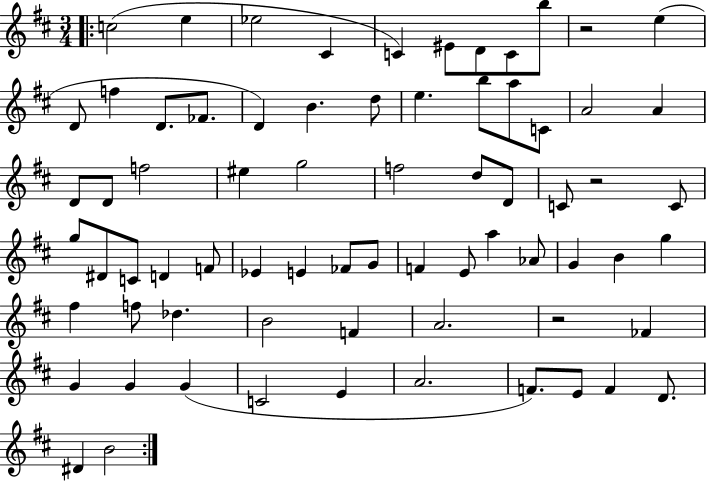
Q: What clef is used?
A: treble